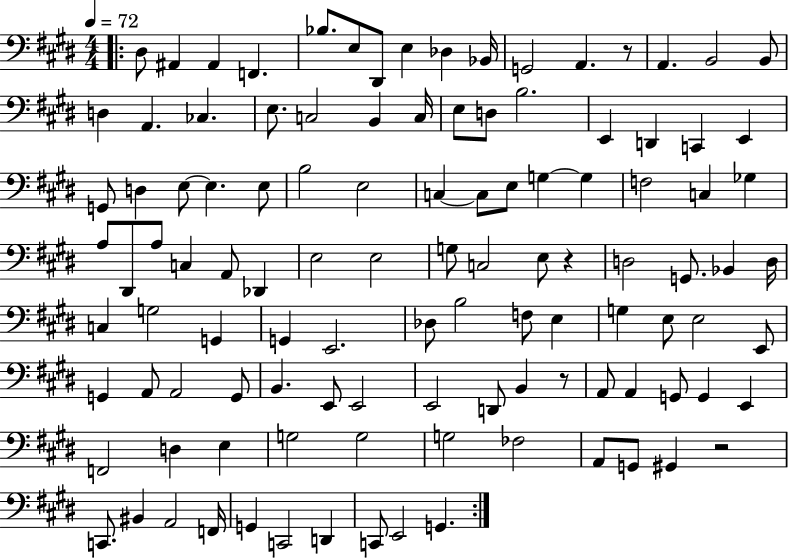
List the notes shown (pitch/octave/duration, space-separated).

D#3/e A#2/q A#2/q F2/q. Bb3/e. E3/e D#2/e E3/q Db3/q Bb2/s G2/h A2/q. R/e A2/q. B2/h B2/e D3/q A2/q. Cb3/q. E3/e. C3/h B2/q C3/s E3/e D3/e B3/h. E2/q D2/q C2/q E2/q G2/e D3/q E3/e E3/q. E3/e B3/h E3/h C3/q C3/e E3/e G3/q G3/q F3/h C3/q Gb3/q A3/e D#2/e A3/e C3/q A2/e Db2/q E3/h E3/h G3/e C3/h E3/e R/q D3/h G2/e. Bb2/q D3/s C3/q G3/h G2/q G2/q E2/h. Db3/e B3/h F3/e E3/q G3/q E3/e E3/h E2/e G2/q A2/e A2/h G2/e B2/q. E2/e E2/h E2/h D2/e B2/q R/e A2/e A2/q G2/e G2/q E2/q F2/h D3/q E3/q G3/h G3/h G3/h Fb3/h A2/e G2/e G#2/q R/h C2/e. B#2/q A2/h F2/s G2/q C2/h D2/q C2/e E2/h G2/q.